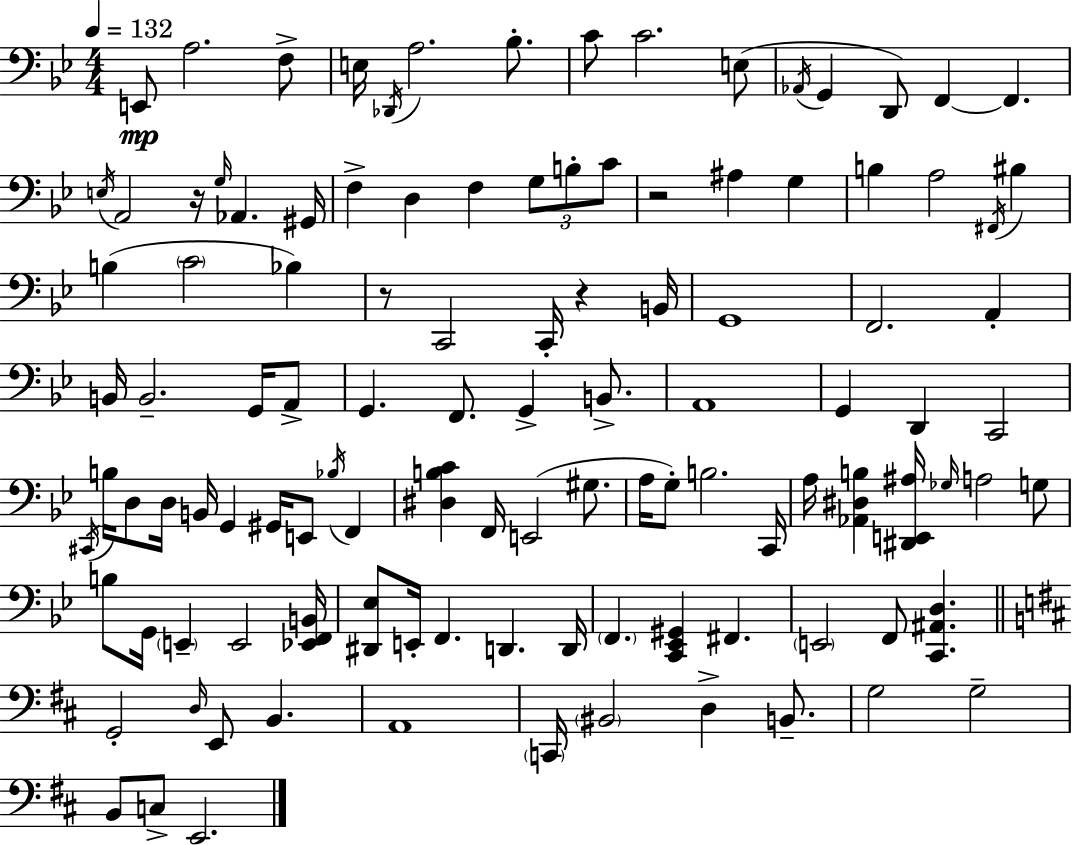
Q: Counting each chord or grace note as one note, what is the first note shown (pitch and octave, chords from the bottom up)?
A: E2